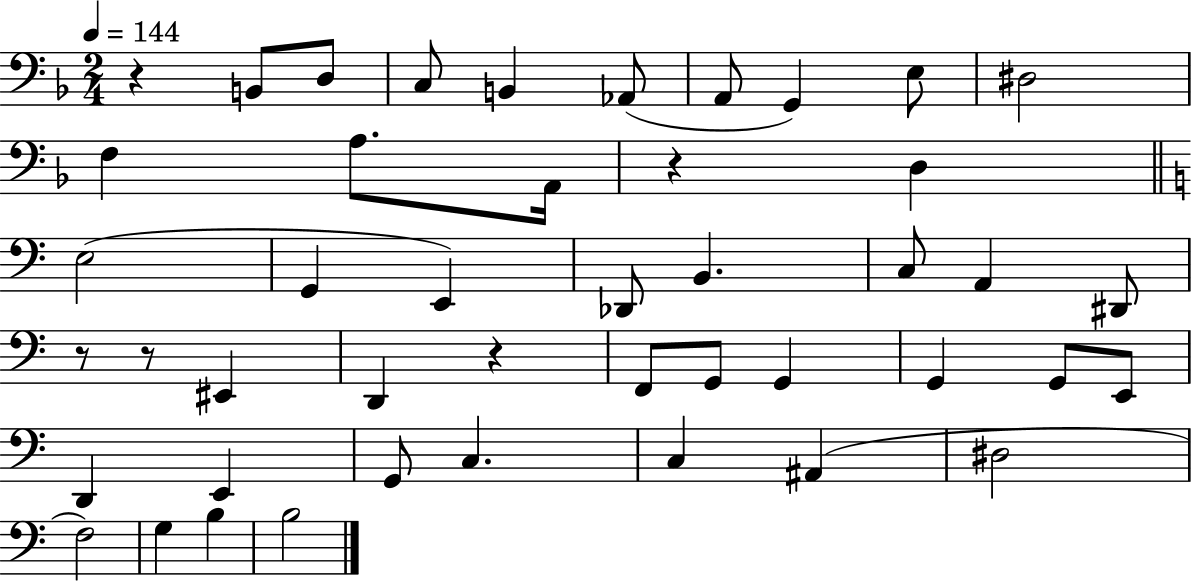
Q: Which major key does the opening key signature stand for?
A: F major